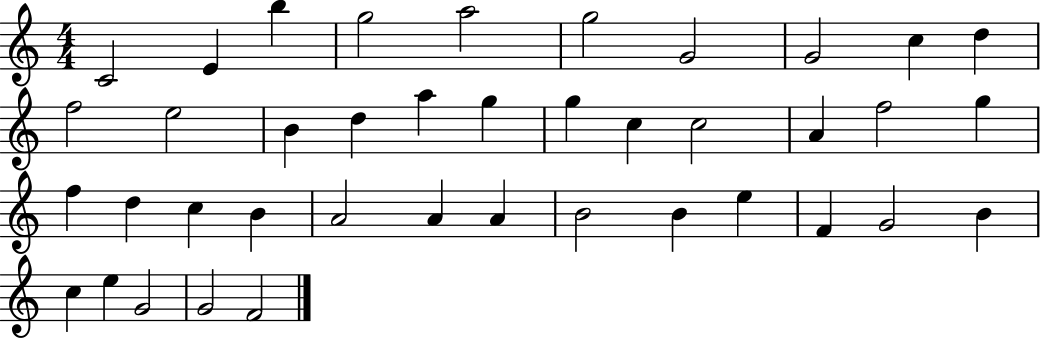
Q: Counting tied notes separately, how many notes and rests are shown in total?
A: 40